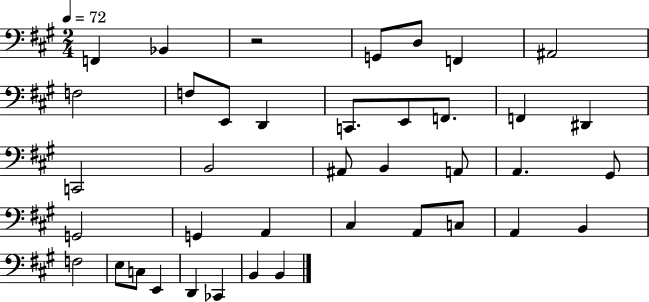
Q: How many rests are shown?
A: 1